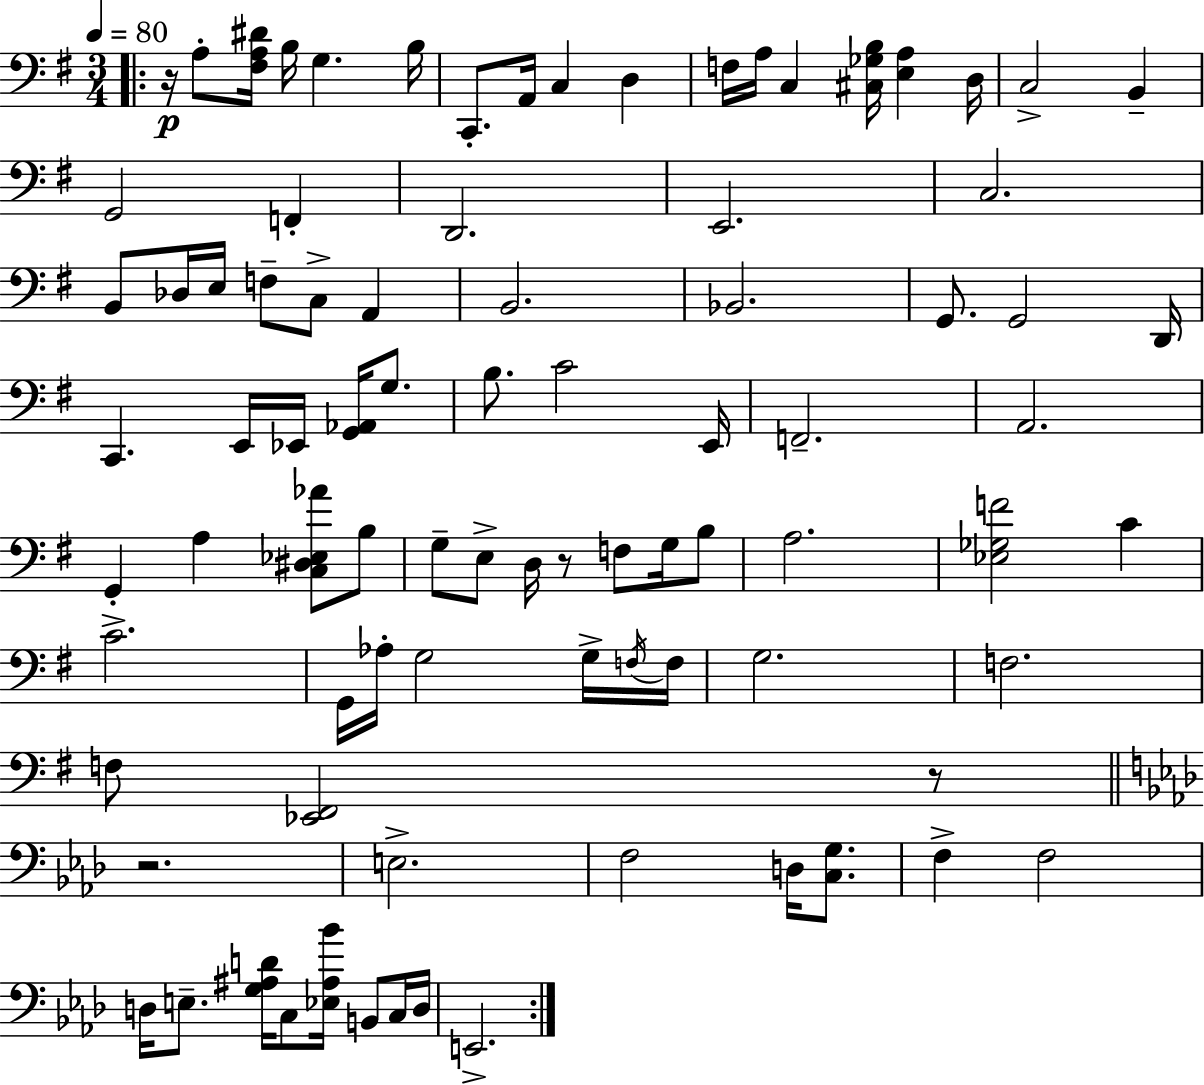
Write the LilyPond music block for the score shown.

{
  \clef bass
  \numericTimeSignature
  \time 3/4
  \key e \minor
  \tempo 4 = 80
  \repeat volta 2 { \bar ".|:" r16\p a8-. <fis a dis'>16 b16 g4. b16 | c,8.-. a,16 c4 d4 | f16 a16 c4 <cis ges b>16 <e a>4 d16 | c2-> b,4-- | \break g,2 f,4-. | d,2. | e,2. | c2. | \break b,8 des16 e16 f8-- c8-> a,4 | b,2. | bes,2. | g,8. g,2 d,16 | \break c,4. e,16 ees,16 <g, aes,>16 g8. | b8. c'2 e,16 | f,2.-- | a,2. | \break g,4-. a4 <c dis ees aes'>8 b8 | g8-- e8-> d16 r8 f8 g16 b8 | a2. | <ees ges f'>2 c'4 | \break c'2.-> | g,16 aes16-. g2 g16-> \acciaccatura { f16 } f16 | g2. | f2. | \break f8 <ees, fis,>2 r8 | \bar "||" \break \key aes \major r2. | e2.-> | f2 d16 <c g>8. | f4-> f2 | \break d16 e8.-- <g ais d'>16 c8 <ees ais bes'>16 b,8 c16 d16 | e,2.-> | }
}